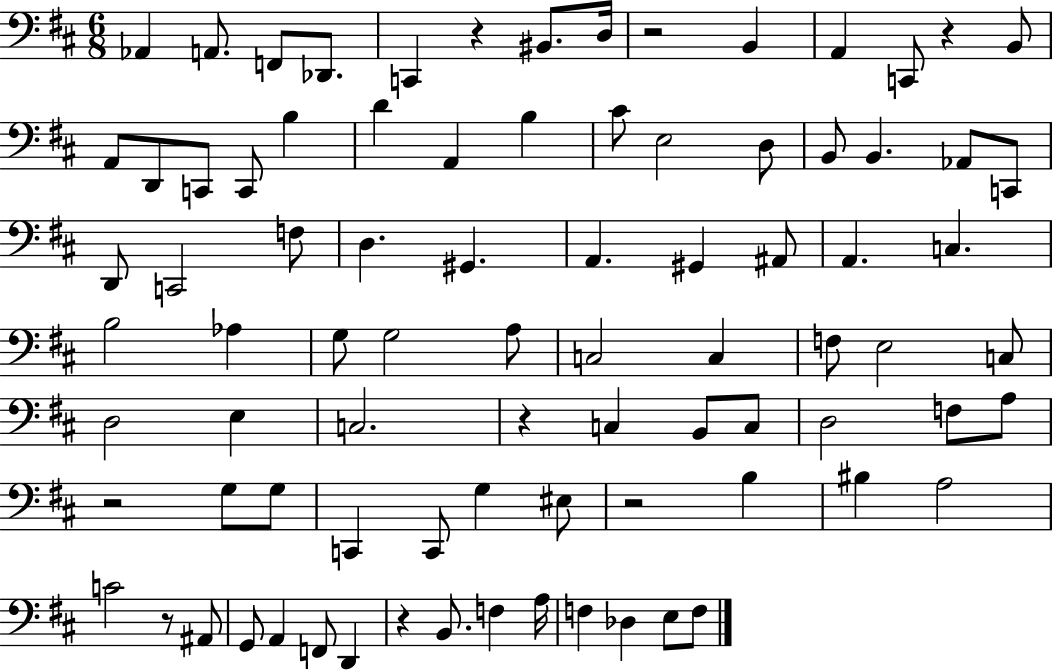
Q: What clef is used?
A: bass